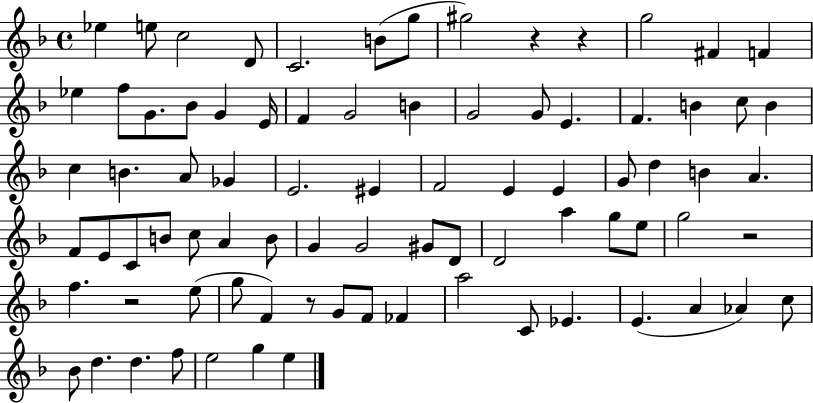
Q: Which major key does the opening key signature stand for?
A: F major